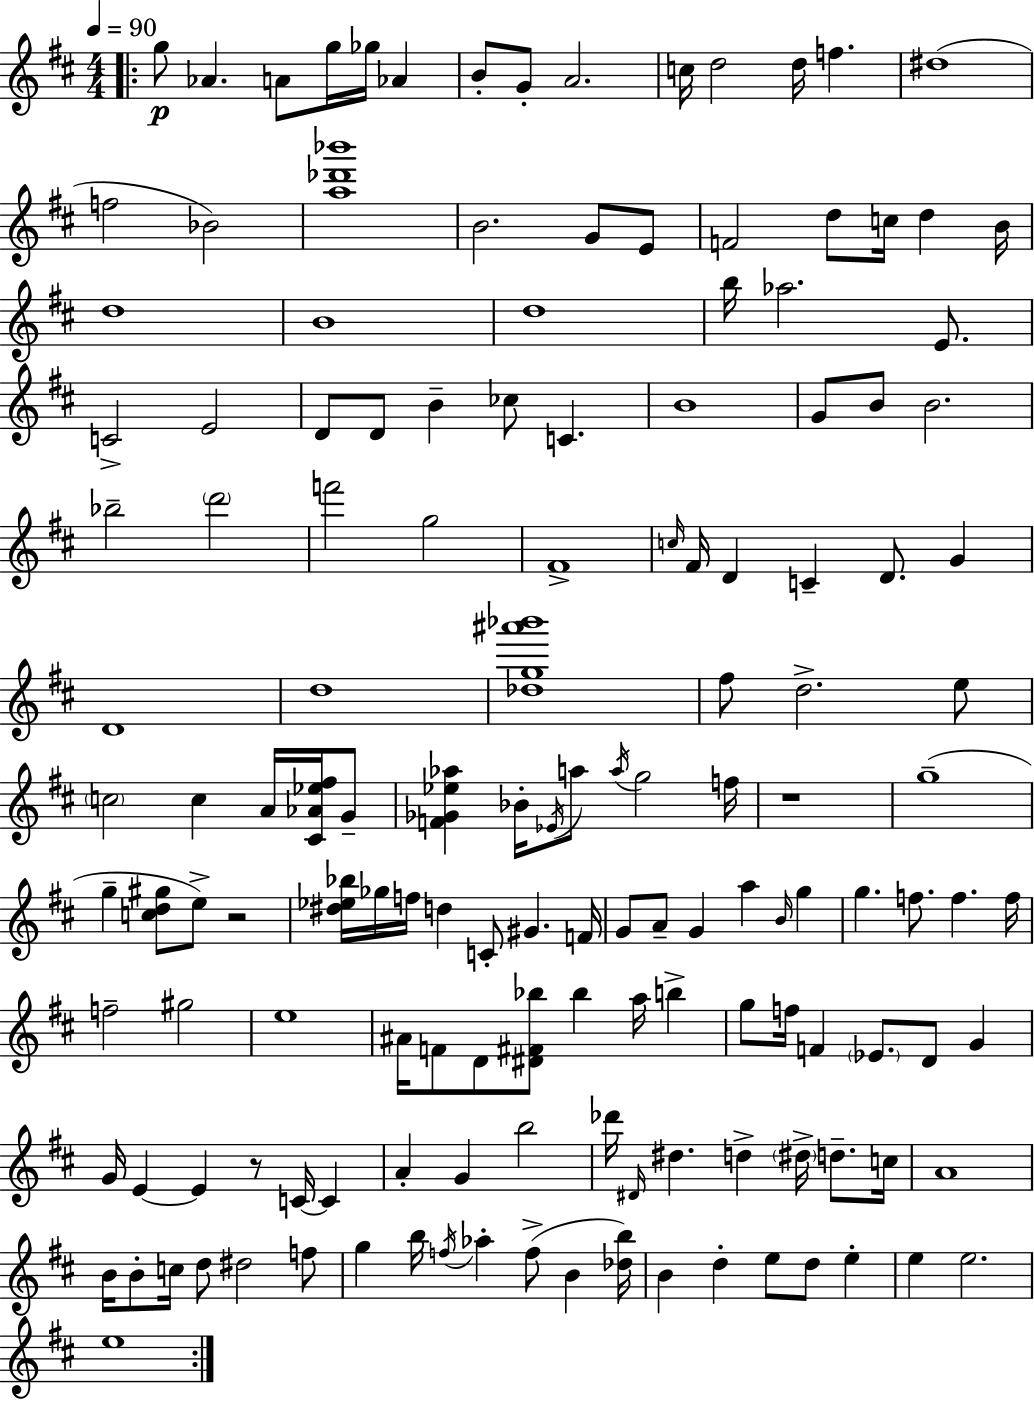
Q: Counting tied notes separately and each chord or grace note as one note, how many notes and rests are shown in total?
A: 148